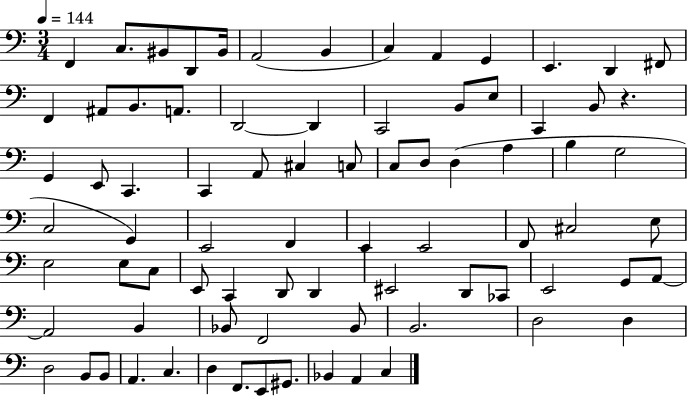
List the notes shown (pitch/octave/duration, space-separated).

F2/q C3/e. B#2/e D2/e B#2/s A2/h B2/q C3/q A2/q G2/q E2/q. D2/q F#2/e F2/q A#2/e B2/e. A2/e. D2/h D2/q C2/h B2/e E3/e C2/q B2/e R/q. G2/q E2/e C2/q. C2/q A2/e C#3/q C3/e C3/e D3/e D3/q A3/q B3/q G3/h C3/h G2/q E2/h F2/q E2/q E2/h F2/e C#3/h E3/e E3/h E3/e C3/e E2/e C2/q D2/e D2/q E#2/h D2/e Cb2/e E2/h G2/e A2/e A2/h B2/q Bb2/e F2/h Bb2/e B2/h. D3/h D3/q D3/h B2/e B2/e A2/q. C3/q. D3/q F2/e. E2/e G#2/e. Bb2/q A2/q C3/q